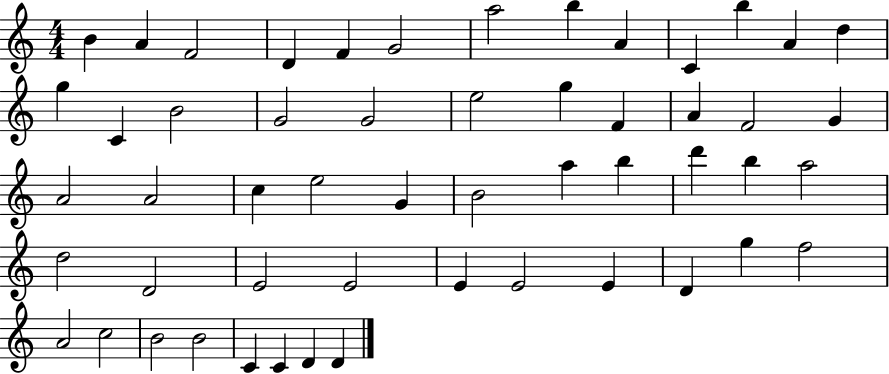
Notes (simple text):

B4/q A4/q F4/h D4/q F4/q G4/h A5/h B5/q A4/q C4/q B5/q A4/q D5/q G5/q C4/q B4/h G4/h G4/h E5/h G5/q F4/q A4/q F4/h G4/q A4/h A4/h C5/q E5/h G4/q B4/h A5/q B5/q D6/q B5/q A5/h D5/h D4/h E4/h E4/h E4/q E4/h E4/q D4/q G5/q F5/h A4/h C5/h B4/h B4/h C4/q C4/q D4/q D4/q